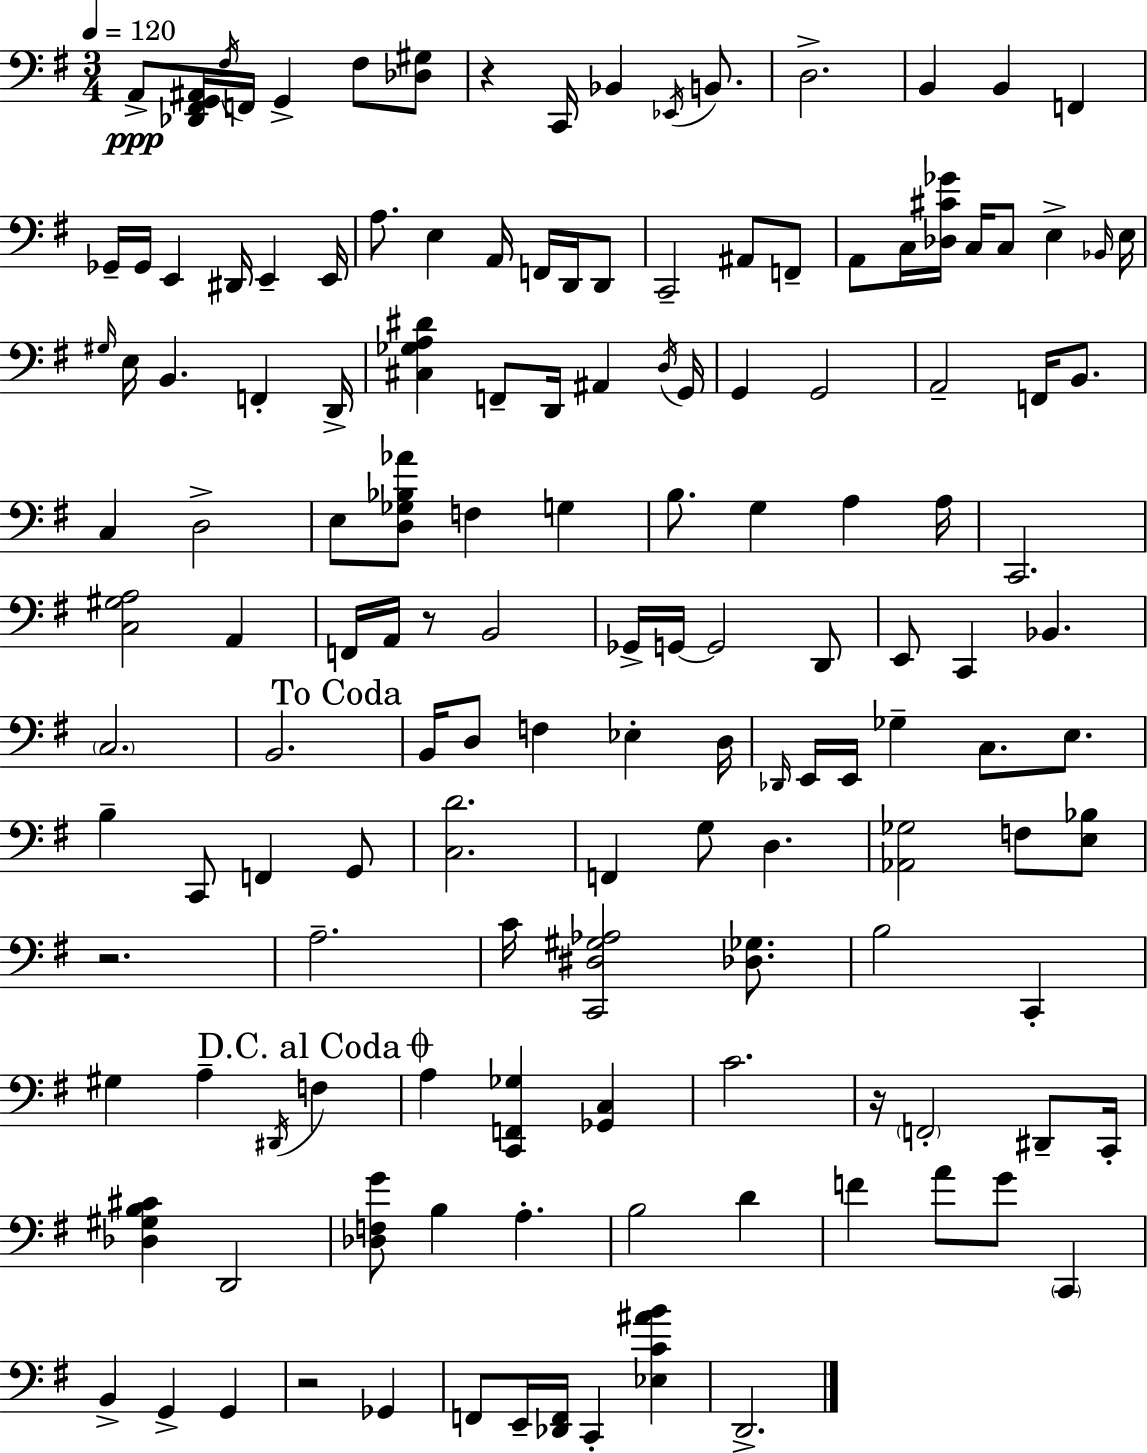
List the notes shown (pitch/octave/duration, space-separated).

A2/e [Db2,F#2,G2,A#2]/s {F#3/s} F2/s G2/q F#3/e [Db3,G#3]/e R/q C2/s Bb2/q {Eb2/s} B2/e. D3/h. B2/q B2/q F2/q Gb2/s Gb2/s E2/q D#2/s E2/q E2/s A3/e. E3/q A2/s F2/s D2/s D2/e C2/h A#2/e F2/e A2/e C3/s [Db3,C#4,Gb4]/s C3/s C3/e E3/q {Bb2/s} E3/s {G#3/s} E3/s B2/q. F2/q D2/s [C#3,Gb3,A3,D#4]/q F2/e D2/s A#2/q {D3/s} G2/s G2/q G2/h A2/h F2/s B2/e. C3/q D3/h E3/e [D3,Gb3,Bb3,Ab4]/e F3/q G3/q B3/e. G3/q A3/q A3/s C2/h. [C3,G#3,A3]/h A2/q F2/s A2/s R/e B2/h Gb2/s G2/s G2/h D2/e E2/e C2/q Bb2/q. C3/h. B2/h. B2/s D3/e F3/q Eb3/q D3/s {Db2/s} E2/s E2/s Gb3/q C3/e. E3/e. B3/q C2/e F2/q G2/e [C3,D4]/h. F2/q G3/e D3/q. [Ab2,Gb3]/h F3/e [E3,Bb3]/e R/h. A3/h. C4/s [C2,D#3,G#3,Ab3]/h [Db3,Gb3]/e. B3/h C2/q G#3/q A3/q {D#2/s} F3/q A3/q [C2,F2,Gb3]/q [Gb2,C3]/q C4/h. R/s F2/h D#2/e C2/s [Db3,G#3,B3,C#4]/q D2/h [Db3,F3,G4]/e B3/q A3/q. B3/h D4/q F4/q A4/e G4/e C2/q B2/q G2/q G2/q R/h Gb2/q F2/e E2/s [Db2,F2]/s C2/q [Eb3,C4,A#4,B4]/q D2/h.